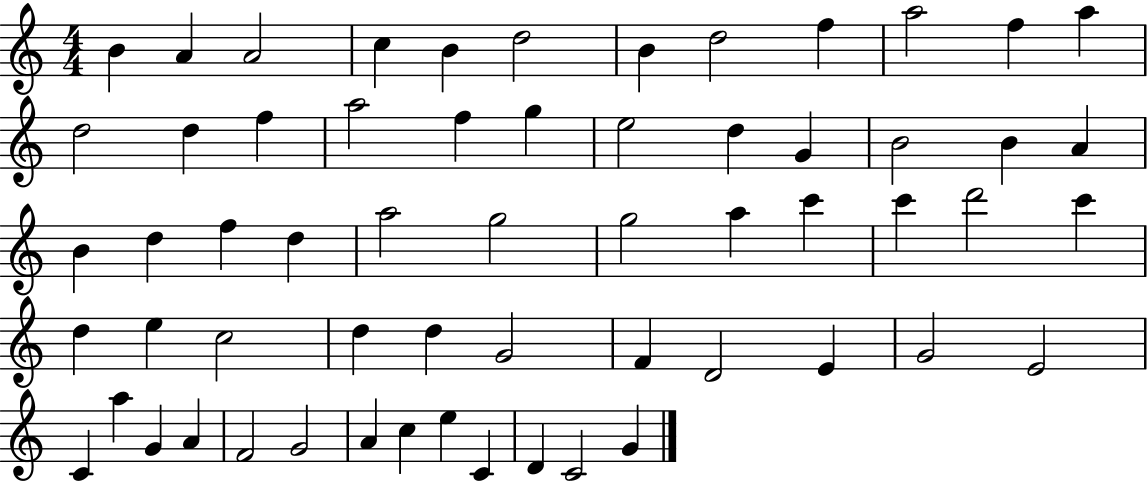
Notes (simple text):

B4/q A4/q A4/h C5/q B4/q D5/h B4/q D5/h F5/q A5/h F5/q A5/q D5/h D5/q F5/q A5/h F5/q G5/q E5/h D5/q G4/q B4/h B4/q A4/q B4/q D5/q F5/q D5/q A5/h G5/h G5/h A5/q C6/q C6/q D6/h C6/q D5/q E5/q C5/h D5/q D5/q G4/h F4/q D4/h E4/q G4/h E4/h C4/q A5/q G4/q A4/q F4/h G4/h A4/q C5/q E5/q C4/q D4/q C4/h G4/q